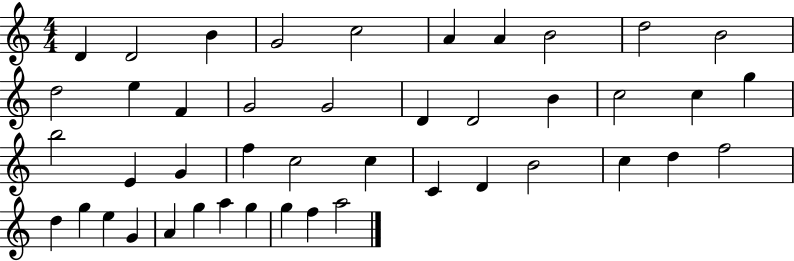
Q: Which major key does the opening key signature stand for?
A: C major